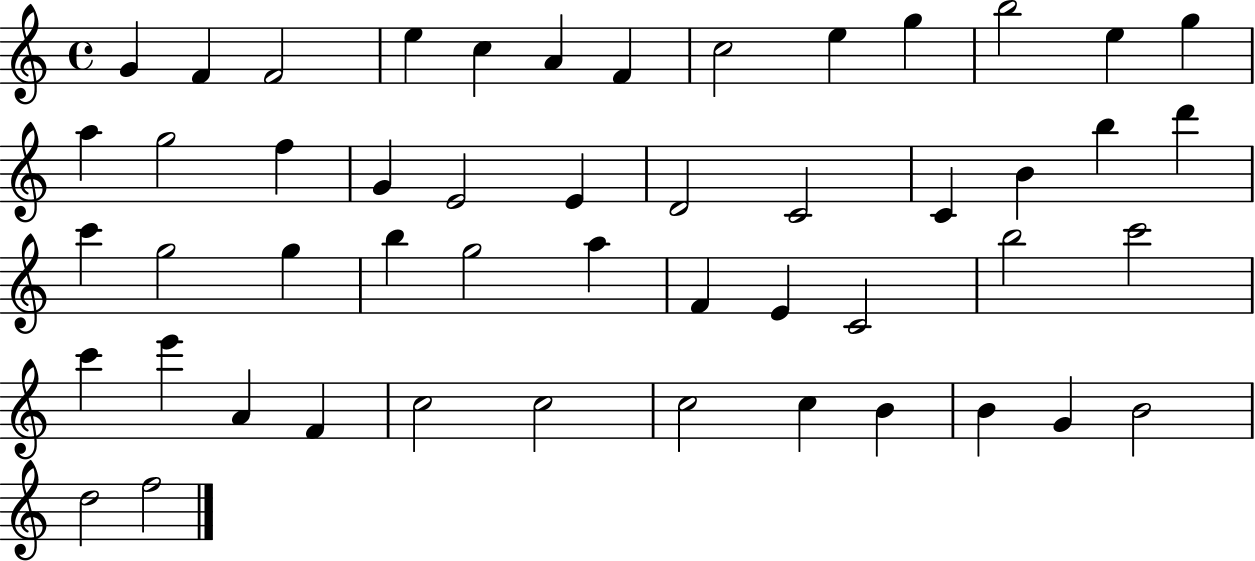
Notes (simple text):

G4/q F4/q F4/h E5/q C5/q A4/q F4/q C5/h E5/q G5/q B5/h E5/q G5/q A5/q G5/h F5/q G4/q E4/h E4/q D4/h C4/h C4/q B4/q B5/q D6/q C6/q G5/h G5/q B5/q G5/h A5/q F4/q E4/q C4/h B5/h C6/h C6/q E6/q A4/q F4/q C5/h C5/h C5/h C5/q B4/q B4/q G4/q B4/h D5/h F5/h